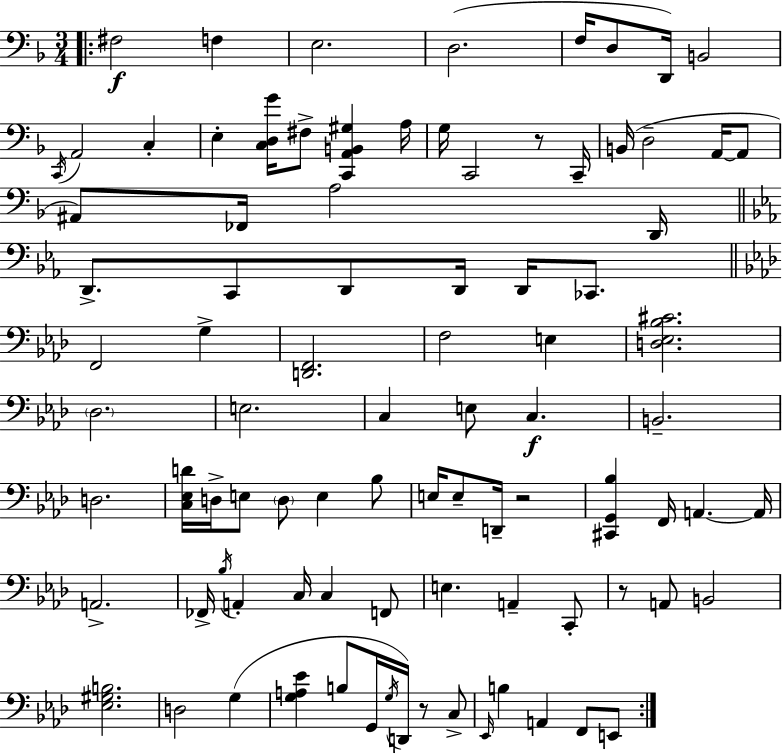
{
  \clef bass
  \numericTimeSignature
  \time 3/4
  \key d \minor
  \repeat volta 2 { \bar ".|:" fis2\f f4 | e2. | d2.( | f16 d8 d,16) b,2 | \break \acciaccatura { c,16 } a,2 c4-. | e4-. <c d g'>16 fis8-> <c, a, b, gis>4 a16 | g16 c,2 r8 c,16-- | b,16( d2-- a,16~ a,8 | \break ais,8) fes,16 a2 d,16 | \bar "||" \break \key ees \major d,8.-> c,8 d,8 d,16 d,16 ces,8. | \bar "||" \break \key aes \major f,2 g4-> | <d, f,>2. | f2 e4 | <d ees bes cis'>2. | \break \parenthesize des2. | e2. | c4 e8 c4.\f | b,2.-- | \break d2. | <c ees d'>16 d16-> e8 \parenthesize d8 e4 bes8 | e16 e8-- d,16-- r2 | <cis, g, bes>4 f,16 a,4.~ a,16 | \break a,2.-> | fes,16-> \acciaccatura { bes16 } a,4-. c16 c4 f,8 | e4. a,4-- c,8-. | r8 a,8 b,2 | \break <ees gis b>2. | d2 g4( | <g a ees'>4 b8 g,16 \acciaccatura { g16 }) d,16 r8 c8-> | \grace { ees,16 } b4 a,4 f,8 e,8 | \break }
}